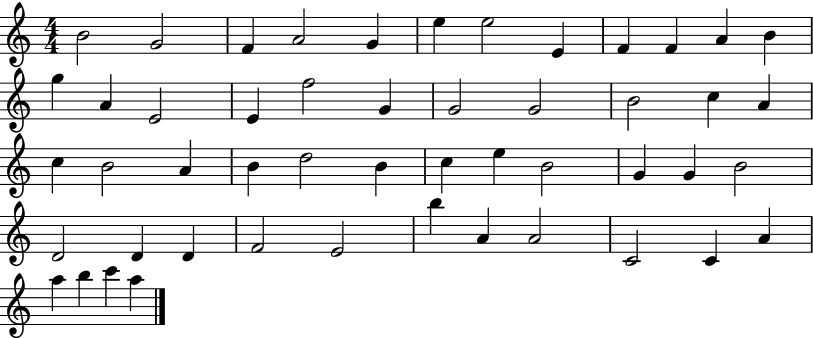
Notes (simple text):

B4/h G4/h F4/q A4/h G4/q E5/q E5/h E4/q F4/q F4/q A4/q B4/q G5/q A4/q E4/h E4/q F5/h G4/q G4/h G4/h B4/h C5/q A4/q C5/q B4/h A4/q B4/q D5/h B4/q C5/q E5/q B4/h G4/q G4/q B4/h D4/h D4/q D4/q F4/h E4/h B5/q A4/q A4/h C4/h C4/q A4/q A5/q B5/q C6/q A5/q